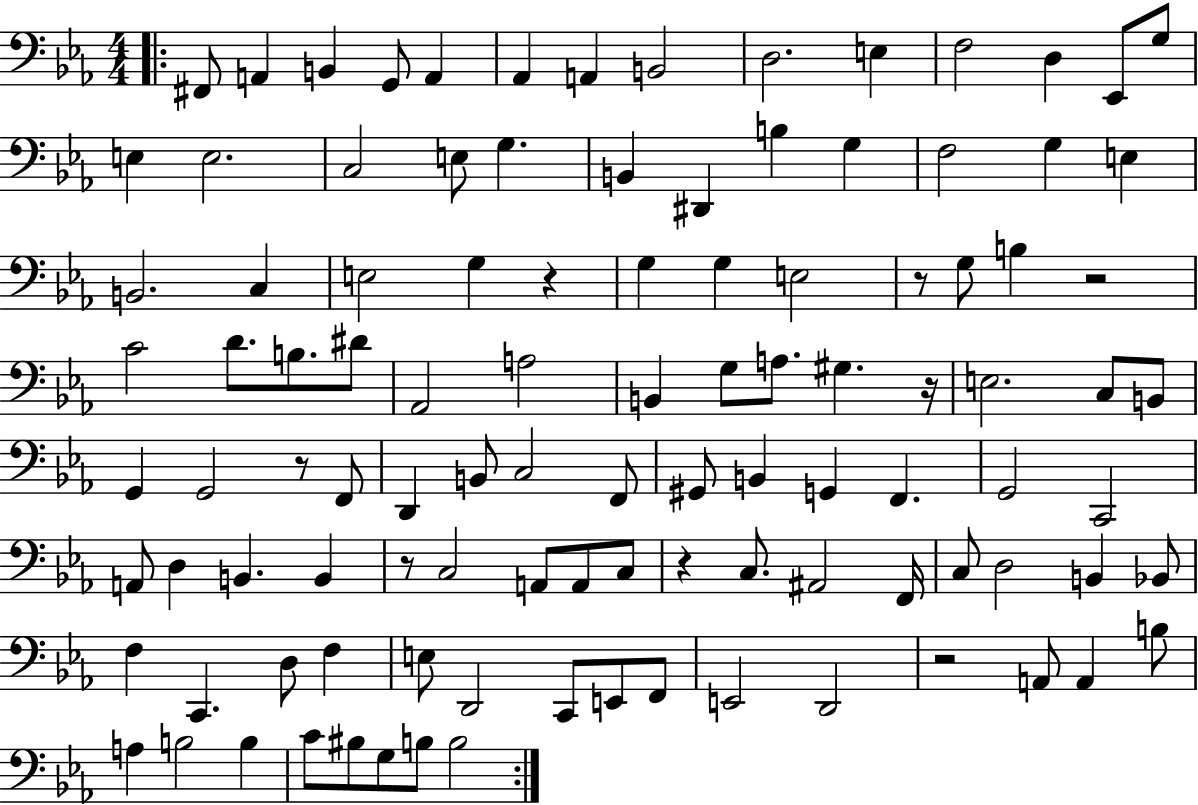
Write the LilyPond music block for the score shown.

{
  \clef bass
  \numericTimeSignature
  \time 4/4
  \key ees \major
  \repeat volta 2 { \bar ".|:" fis,8 a,4 b,4 g,8 a,4 | aes,4 a,4 b,2 | d2. e4 | f2 d4 ees,8 g8 | \break e4 e2. | c2 e8 g4. | b,4 dis,4 b4 g4 | f2 g4 e4 | \break b,2. c4 | e2 g4 r4 | g4 g4 e2 | r8 g8 b4 r2 | \break c'2 d'8. b8. dis'8 | aes,2 a2 | b,4 g8 a8. gis4. r16 | e2. c8 b,8 | \break g,4 g,2 r8 f,8 | d,4 b,8 c2 f,8 | gis,8 b,4 g,4 f,4. | g,2 c,2 | \break a,8 d4 b,4. b,4 | r8 c2 a,8 a,8 c8 | r4 c8. ais,2 f,16 | c8 d2 b,4 bes,8 | \break f4 c,4. d8 f4 | e8 d,2 c,8 e,8 f,8 | e,2 d,2 | r2 a,8 a,4 b8 | \break a4 b2 b4 | c'8 bis8 g8 b8 b2 | }
}